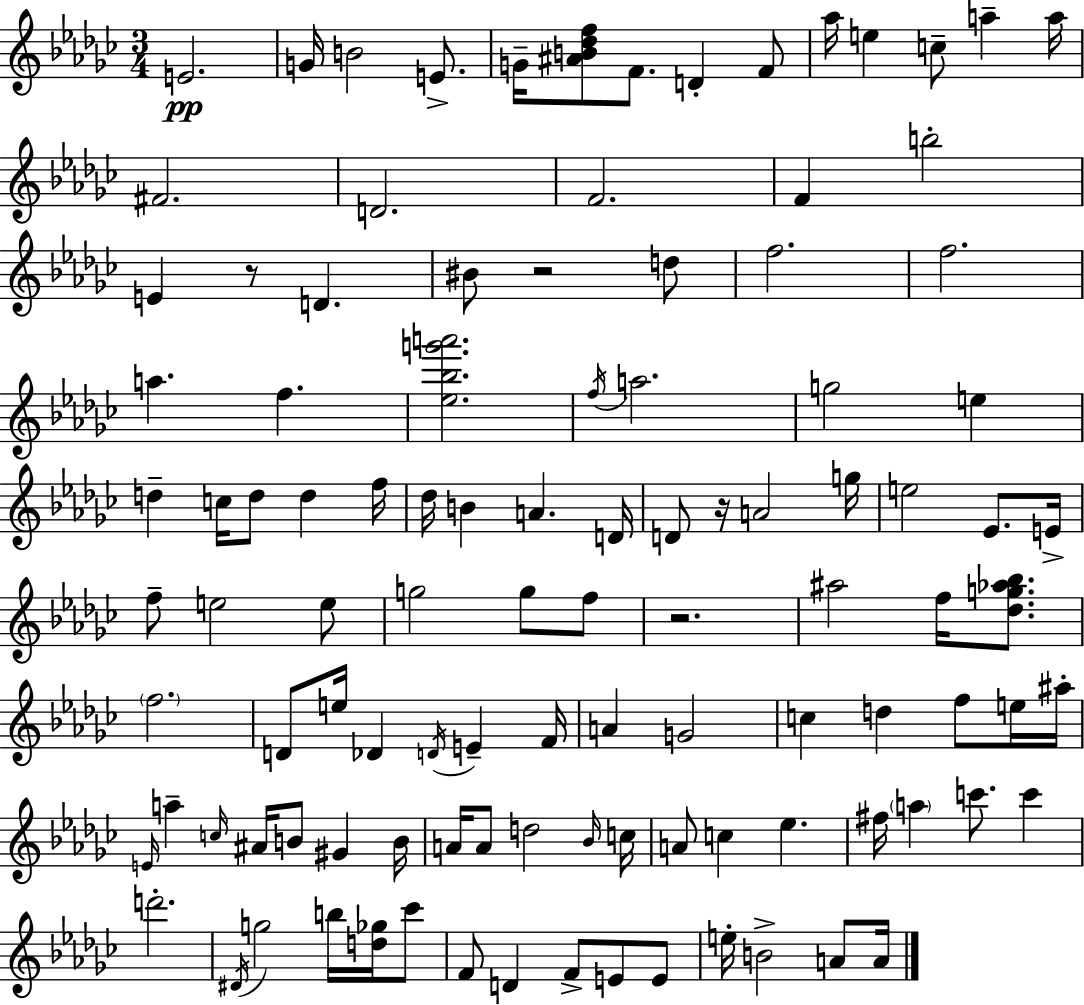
{
  \clef treble
  \numericTimeSignature
  \time 3/4
  \key ees \minor
  e'2.\pp | g'16 b'2 e'8.-> | g'16-- <ais' b' des'' f''>8 f'8. d'4-. f'8 | aes''16 e''4 c''8-- a''4-- a''16 | \break fis'2. | d'2. | f'2. | f'4 b''2-. | \break e'4 r8 d'4. | bis'8 r2 d''8 | f''2. | f''2. | \break a''4. f''4. | <ees'' bes'' g''' a'''>2. | \acciaccatura { f''16 } a''2. | g''2 e''4 | \break d''4-- c''16 d''8 d''4 f''16 | des''16 b'4 a'4. d'16 | d'8 r16 a'2 g''16 | e''2 ees'8. e'16-> | \break f''8-- e''2 e''8 | g''2 g''8 f''8 | r2. | ais''2 f''16 <des'' g'' aes'' bes''>8. | \break \parenthesize f''2. | d'8 e''16 des'4 \acciaccatura { d'16 } e'4-- f'16 | a'4 g'2 | c''4 d''4 f''8 e''16 ais''16-. | \break \grace { e'16 } a''4-- \grace { c''16 } ais'16 b'8 gis'4 b'16 | a'16 a'8 d''2 \grace { bes'16 } c''16 | a'8 c''4 ees''4. | fis''16 \parenthesize a''4 c'''8. c'''4 | \break d'''2.-. | \acciaccatura { dis'16 } g''2 b''16 <d'' ges''>16 ces'''8 | f'8 d'4 f'8-> e'8 e'8 | e''16-. b'2-> a'8 a'16 | \break \bar "|."
}